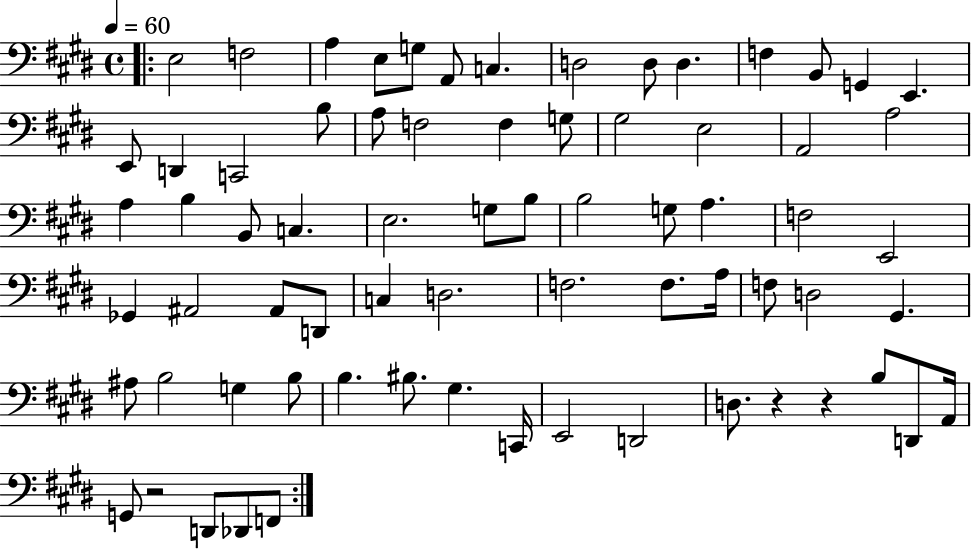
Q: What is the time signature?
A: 4/4